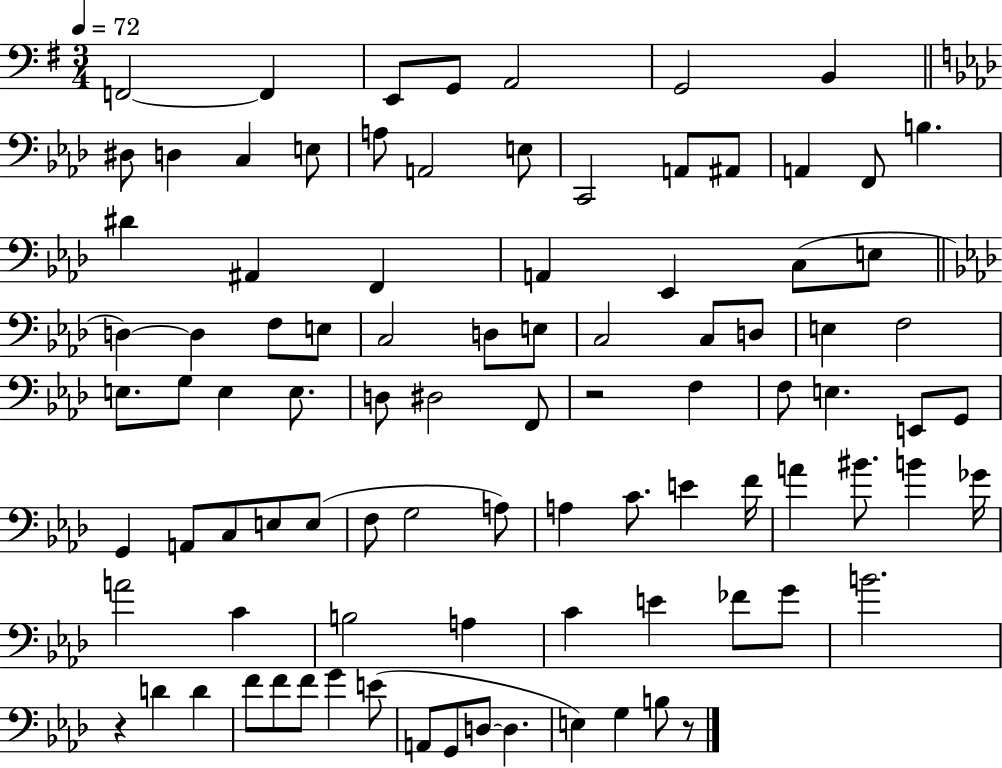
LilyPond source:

{
  \clef bass
  \numericTimeSignature
  \time 3/4
  \key g \major
  \tempo 4 = 72
  f,2~ f,4 | e,8 g,8 a,2 | g,2 b,4 | \bar "||" \break \key f \minor dis8 d4 c4 e8 | a8 a,2 e8 | c,2 a,8 ais,8 | a,4 f,8 b4. | \break dis'4 ais,4 f,4 | a,4 ees,4 c8( e8 | \bar "||" \break \key f \minor d4~) d4 f8 e8 | c2 d8 e8 | c2 c8 d8 | e4 f2 | \break e8. g8 e4 e8. | d8 dis2 f,8 | r2 f4 | f8 e4. e,8 g,8 | \break g,4 a,8 c8 e8 e8( | f8 g2 a8) | a4 c'8. e'4 f'16 | a'4 bis'8. b'4 ges'16 | \break a'2 c'4 | b2 a4 | c'4 e'4 fes'8 g'8 | b'2. | \break r4 d'4 d'4 | f'8 f'8 f'8 g'4 e'8( | a,8 g,8 d8~ d4. | e4) g4 b8 r8 | \break \bar "|."
}